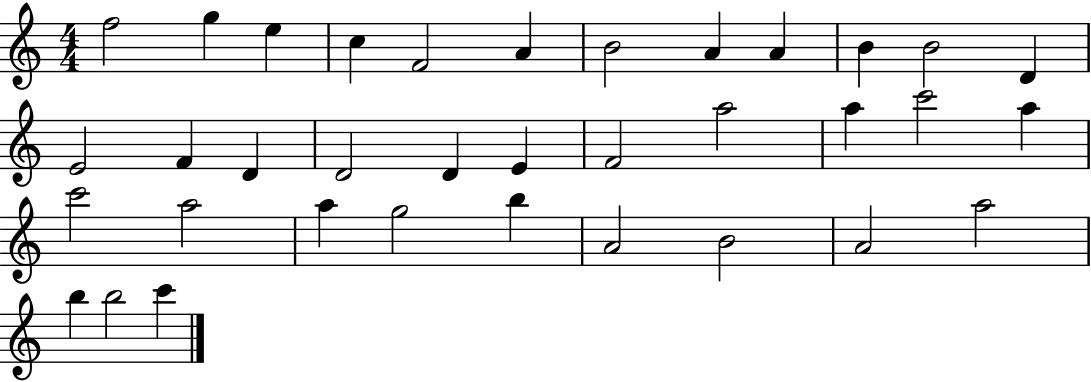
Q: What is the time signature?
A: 4/4